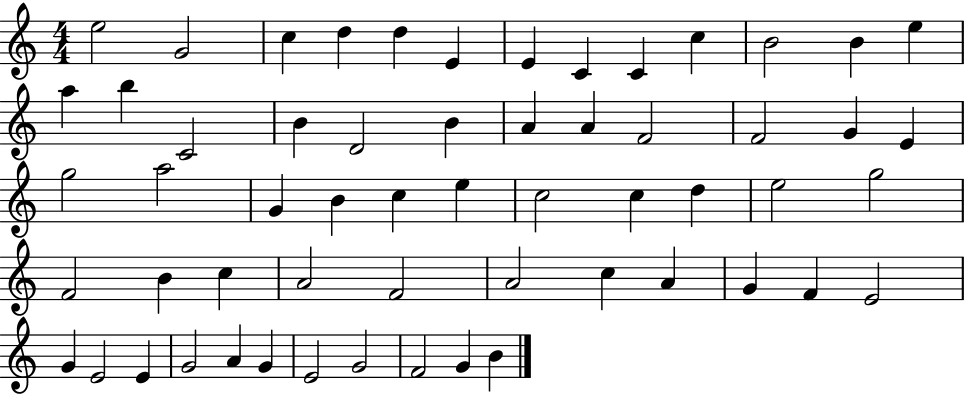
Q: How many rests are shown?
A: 0